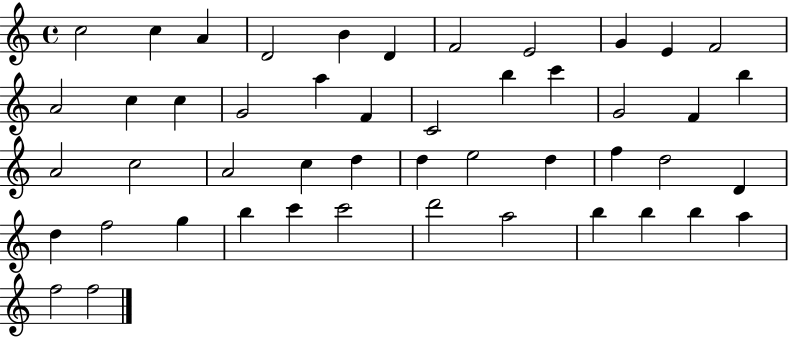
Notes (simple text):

C5/h C5/q A4/q D4/h B4/q D4/q F4/h E4/h G4/q E4/q F4/h A4/h C5/q C5/q G4/h A5/q F4/q C4/h B5/q C6/q G4/h F4/q B5/q A4/h C5/h A4/h C5/q D5/q D5/q E5/h D5/q F5/q D5/h D4/q D5/q F5/h G5/q B5/q C6/q C6/h D6/h A5/h B5/q B5/q B5/q A5/q F5/h F5/h